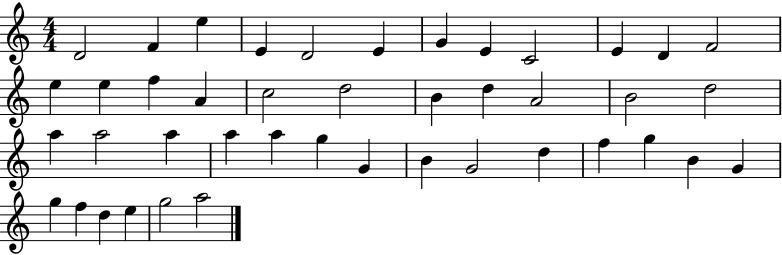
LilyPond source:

{
  \clef treble
  \numericTimeSignature
  \time 4/4
  \key c \major
  d'2 f'4 e''4 | e'4 d'2 e'4 | g'4 e'4 c'2 | e'4 d'4 f'2 | \break e''4 e''4 f''4 a'4 | c''2 d''2 | b'4 d''4 a'2 | b'2 d''2 | \break a''4 a''2 a''4 | a''4 a''4 g''4 g'4 | b'4 g'2 d''4 | f''4 g''4 b'4 g'4 | \break g''4 f''4 d''4 e''4 | g''2 a''2 | \bar "|."
}